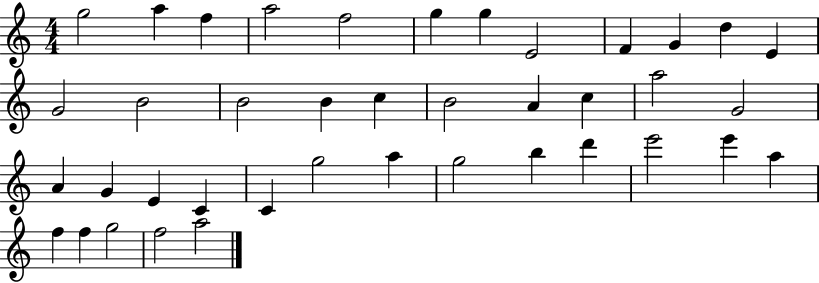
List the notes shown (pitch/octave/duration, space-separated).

G5/h A5/q F5/q A5/h F5/h G5/q G5/q E4/h F4/q G4/q D5/q E4/q G4/h B4/h B4/h B4/q C5/q B4/h A4/q C5/q A5/h G4/h A4/q G4/q E4/q C4/q C4/q G5/h A5/q G5/h B5/q D6/q E6/h E6/q A5/q F5/q F5/q G5/h F5/h A5/h